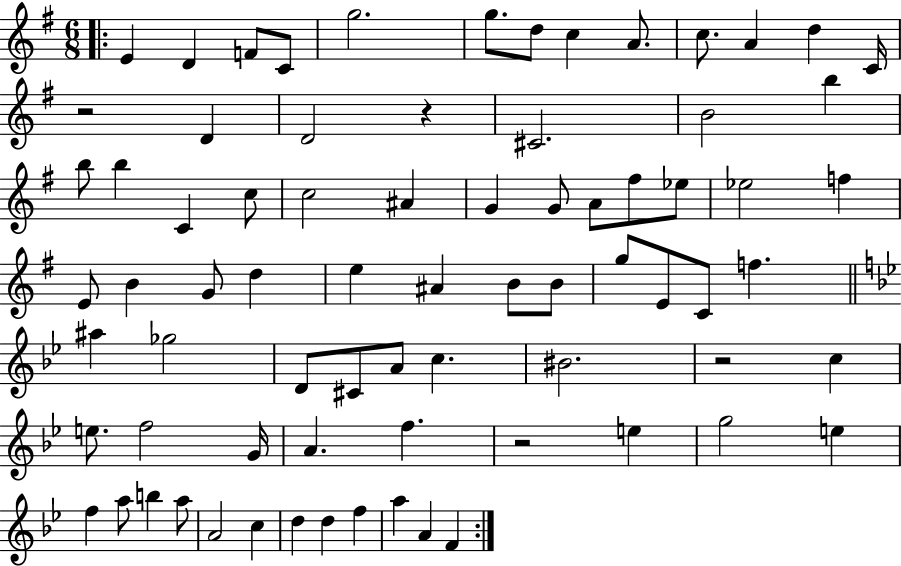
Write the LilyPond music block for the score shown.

{
  \clef treble
  \numericTimeSignature
  \time 6/8
  \key g \major
  \repeat volta 2 { \bar ".|:" e'4 d'4 f'8 c'8 | g''2. | g''8. d''8 c''4 a'8. | c''8. a'4 d''4 c'16 | \break r2 d'4 | d'2 r4 | cis'2. | b'2 b''4 | \break b''8 b''4 c'4 c''8 | c''2 ais'4 | g'4 g'8 a'8 fis''8 ees''8 | ees''2 f''4 | \break e'8 b'4 g'8 d''4 | e''4 ais'4 b'8 b'8 | g''8 e'8 c'8 f''4. | \bar "||" \break \key g \minor ais''4 ges''2 | d'8 cis'8 a'8 c''4. | bis'2. | r2 c''4 | \break e''8. f''2 g'16 | a'4. f''4. | r2 e''4 | g''2 e''4 | \break f''4 a''8 b''4 a''8 | a'2 c''4 | d''4 d''4 f''4 | a''4 a'4 f'4 | \break }
}